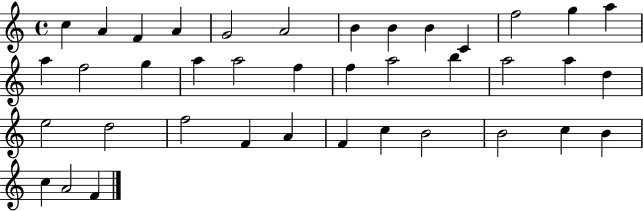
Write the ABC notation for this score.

X:1
T:
M:C
L:1/8
K:C
c2 A2 F2 A2 | G4 A4 | B2 B2 B2 C2 | f4 g2 a2 |
a2 f4 g2 | a2 a4 f2 | f2 a4 b2 | a4 a2 d2 |
e4 d4 | f4 F2 A2 | F2 c2 B4 | B4 c2 B2 |
c2 A4 F2 |]